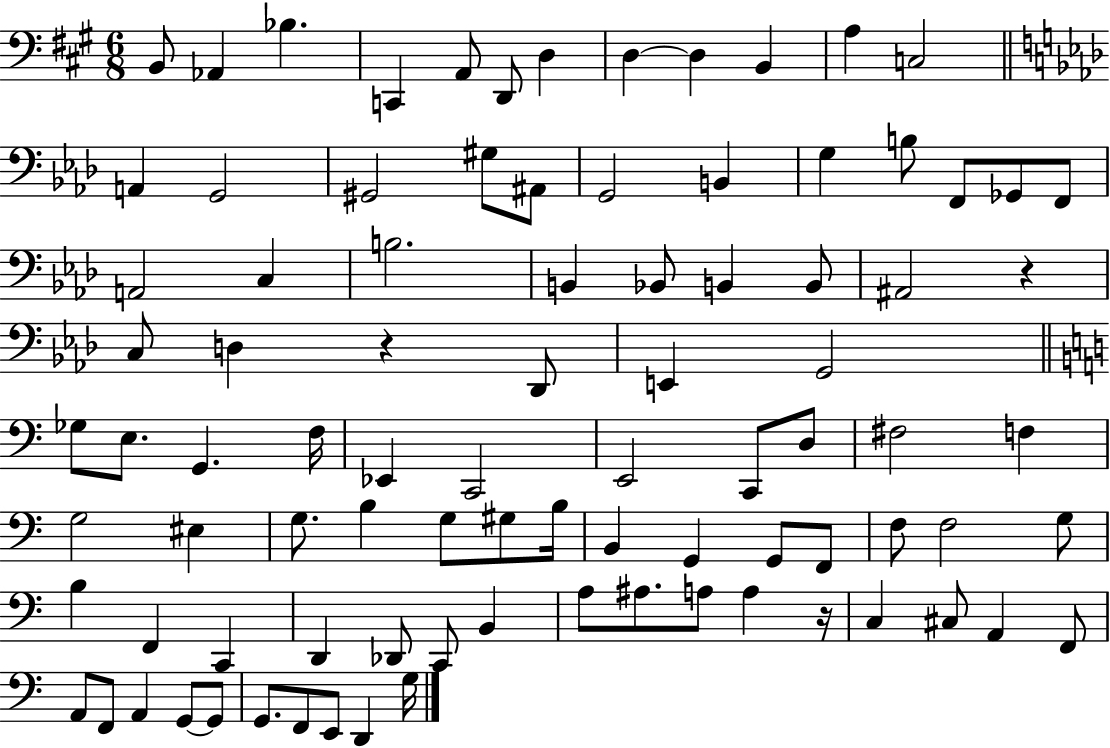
{
  \clef bass
  \numericTimeSignature
  \time 6/8
  \key a \major
  b,8 aes,4 bes4. | c,4 a,8 d,8 d4 | d4~ d4 b,4 | a4 c2 | \break \bar "||" \break \key f \minor a,4 g,2 | gis,2 gis8 ais,8 | g,2 b,4 | g4 b8 f,8 ges,8 f,8 | \break a,2 c4 | b2. | b,4 bes,8 b,4 b,8 | ais,2 r4 | \break c8 d4 r4 des,8 | e,4 g,2 | \bar "||" \break \key c \major ges8 e8. g,4. f16 | ees,4 c,2 | e,2 c,8 d8 | fis2 f4 | \break g2 eis4 | g8. b4 g8 gis8 b16 | b,4 g,4 g,8 f,8 | f8 f2 g8 | \break b4 f,4 c,4 | d,4 des,8 c,8 b,4 | a8 ais8. a8 a4 r16 | c4 cis8 a,4 f,8 | \break a,8 f,8 a,4 g,8~ g,8 | g,8. f,8 e,8 d,4 g16 | \bar "|."
}